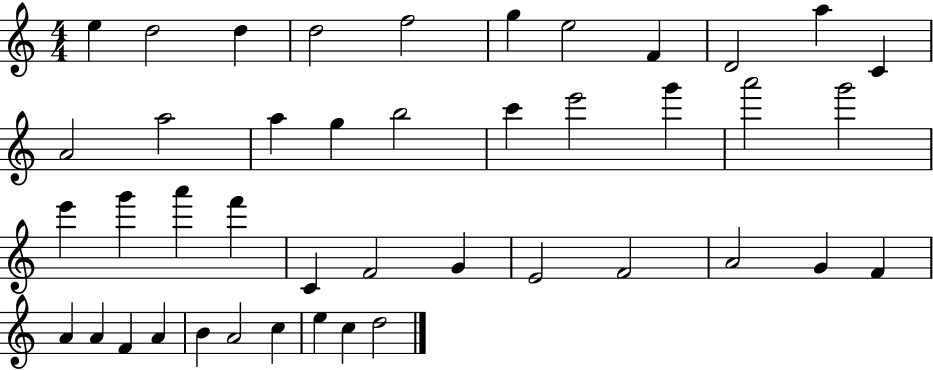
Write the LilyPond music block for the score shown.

{
  \clef treble
  \numericTimeSignature
  \time 4/4
  \key c \major
  e''4 d''2 d''4 | d''2 f''2 | g''4 e''2 f'4 | d'2 a''4 c'4 | \break a'2 a''2 | a''4 g''4 b''2 | c'''4 e'''2 g'''4 | a'''2 g'''2 | \break e'''4 g'''4 a'''4 f'''4 | c'4 f'2 g'4 | e'2 f'2 | a'2 g'4 f'4 | \break a'4 a'4 f'4 a'4 | b'4 a'2 c''4 | e''4 c''4 d''2 | \bar "|."
}